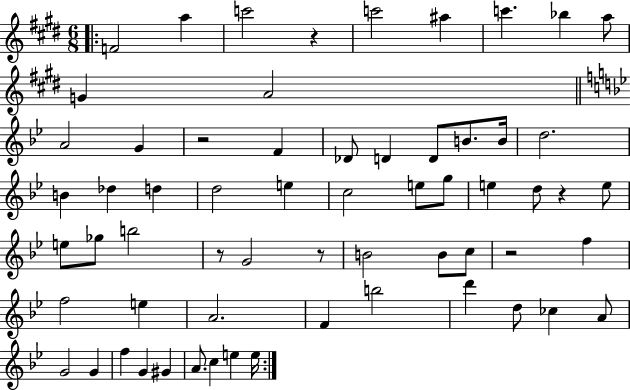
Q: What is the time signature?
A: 6/8